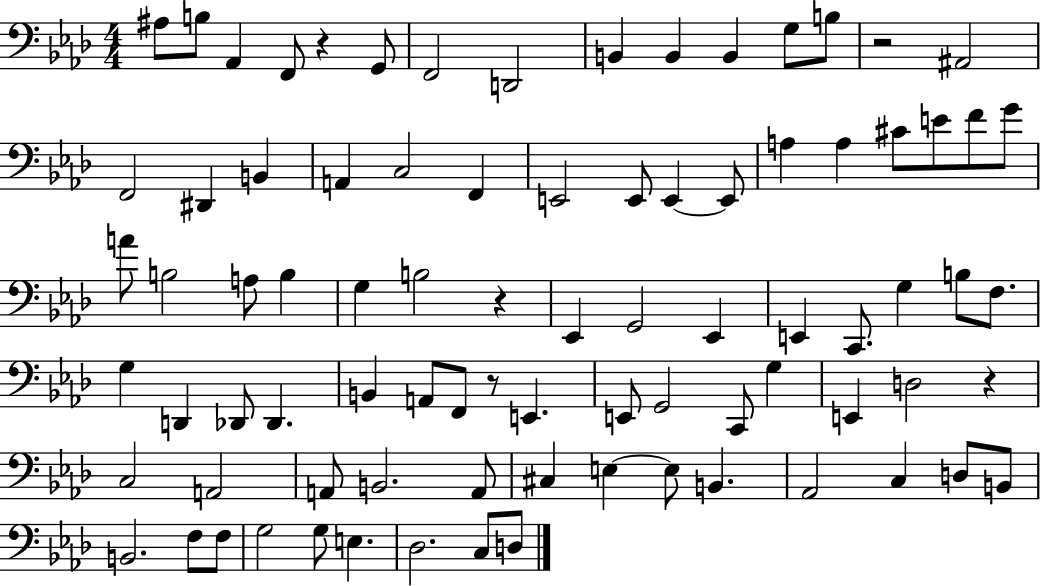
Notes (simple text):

A#3/e B3/e Ab2/q F2/e R/q G2/e F2/h D2/h B2/q B2/q B2/q G3/e B3/e R/h A#2/h F2/h D#2/q B2/q A2/q C3/h F2/q E2/h E2/e E2/q E2/e A3/q A3/q C#4/e E4/e F4/e G4/e A4/e B3/h A3/e B3/q G3/q B3/h R/q Eb2/q G2/h Eb2/q E2/q C2/e. G3/q B3/e F3/e. G3/q D2/q Db2/e Db2/q. B2/q A2/e F2/e R/e E2/q. E2/e G2/h C2/e G3/q E2/q D3/h R/q C3/h A2/h A2/e B2/h. A2/e C#3/q E3/q E3/e B2/q. Ab2/h C3/q D3/e B2/e B2/h. F3/e F3/e G3/h G3/e E3/q. Db3/h. C3/e D3/e